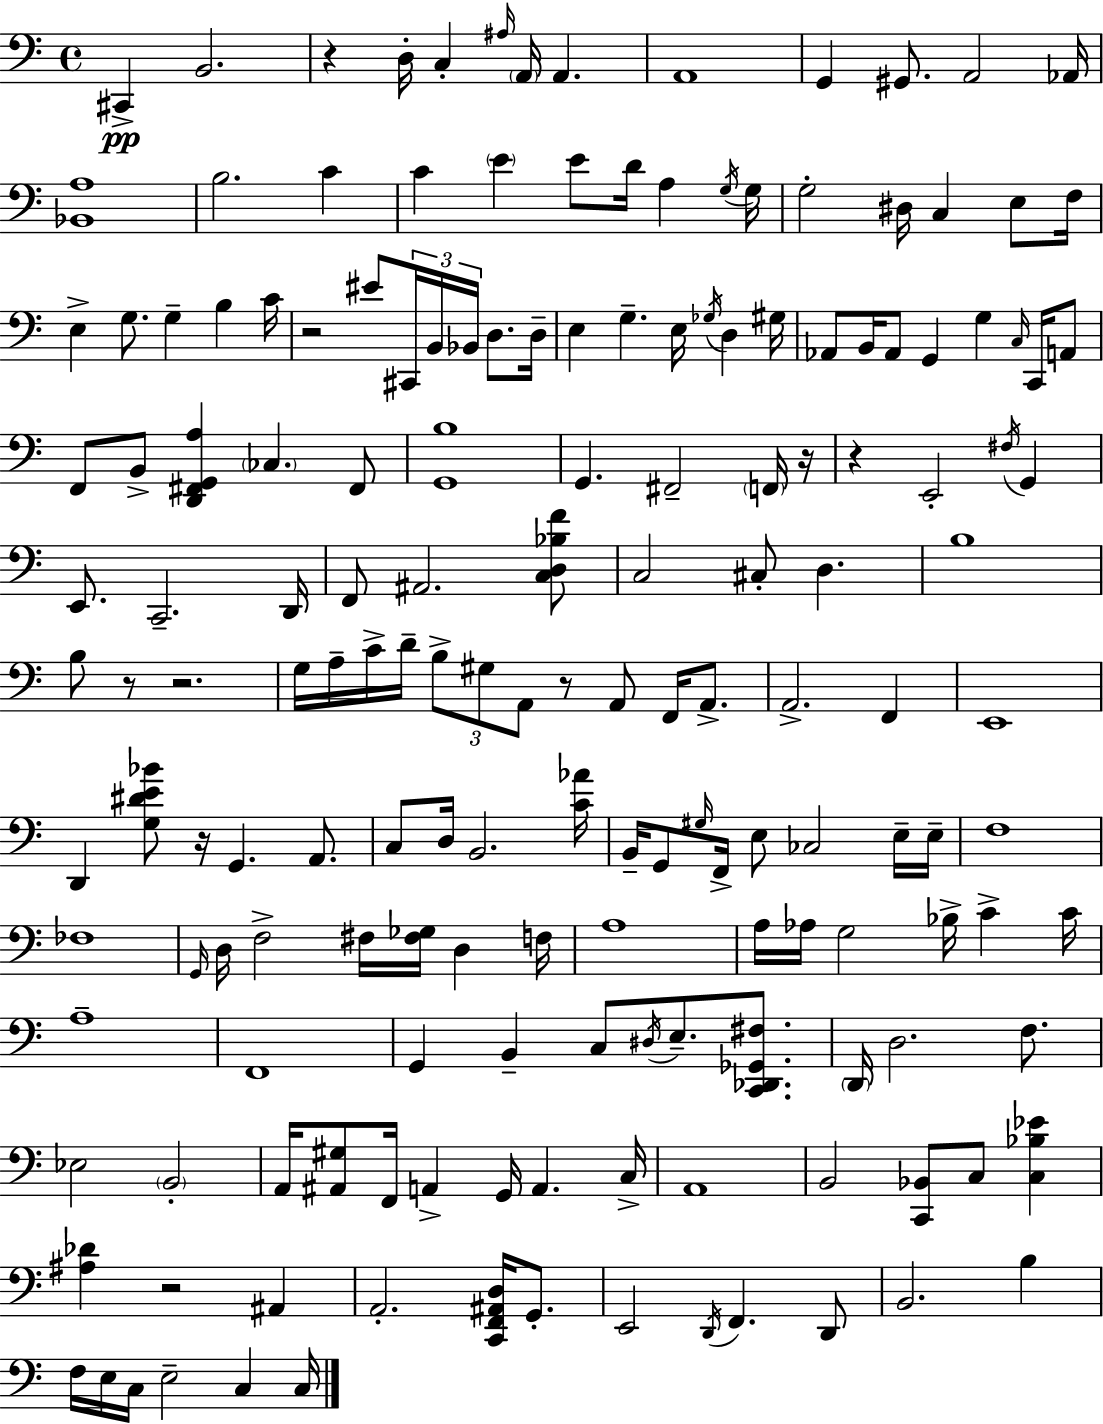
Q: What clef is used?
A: bass